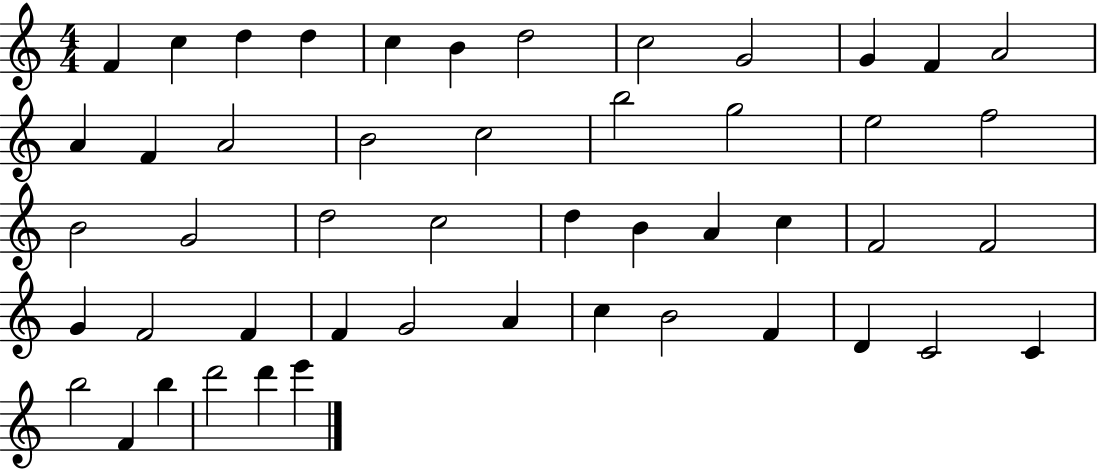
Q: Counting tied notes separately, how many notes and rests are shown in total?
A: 49